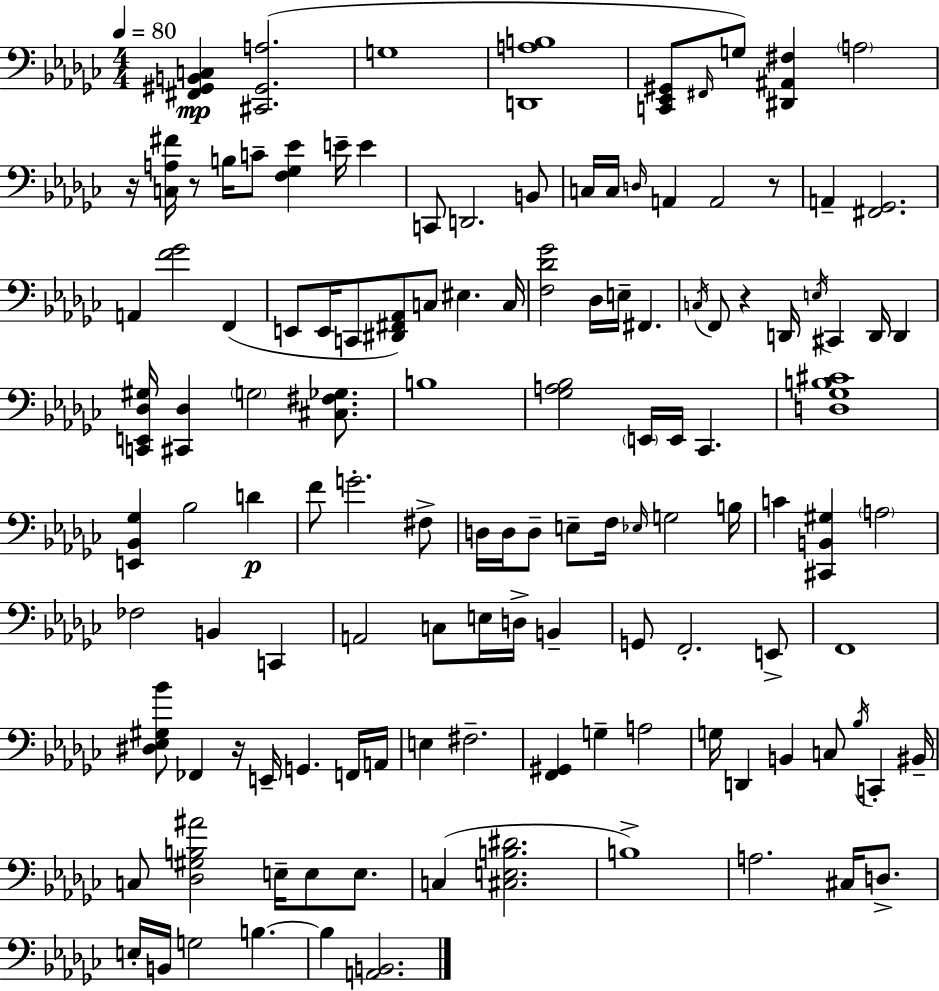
X:1
T:
M:4/4
L:1/8
Q:1/4=80
K:Ebm clef=bass
!mp![^F,,^G,,=B,,=C,]2 ([^C,,^G,,=A,]6 | =G,8 | [=D,,=A,=B,]8 | [=C,,E,,^G,,] {^F,,/2} =G,) [^D,,^A,,^F,]2 =A,4 |
z/2 [=C,=A,^F]/2 z =B,/2 !tenuto!=C [=F,G,E]2 !tenuto!=E/2 =E2 | =C,, =D,,6 =B,, | =C,/2 =C,/2 {=D,/2} =A,,2 =A,,4 z | !tenuto!=A,,2 [^F,,G,,]6 |
=A,,2 [FG]4 (F,,2 | =E,, =E,,/2 =C,, [^D,,^F,,A,,]) =C, ^E,3 =C,/2 | [F,DG]4 D,/2 !tenuto!=E,/2 ^F,,3 | {/=C,/2} F,, z2 =D,,/2 {/=E,/2} ^C,,2 =D,,/2 =D,,2 |
[=C,,=E,,D,^G,]/2 [^C,,D,]2 =G,4 [^C,^F,_G,]3/2 | =B,8 | [G,=A,B,]4 =E,,/2 =E,,/2 C,,3 | [=D,G,=B,^C]8 |
[=E,,B,,G,]2 B,4 !p!=D2 | F .=G6 !accent!^F, | =D,/2 =D,/2 !tenuto!=D, !tenuto!=E, F,/2 {_E,/2} =G,4 =B,/2 | =C2 [^C,,=B,,^G,]2 =A,4 |
_F,4 =B,,2 =C,,2 | =A,,4 =C, =E,/2 !accent!=D,/2 !tenuto!=B,,2 | =G,, .F,,6 !accent!=E,, | F,,8 |
[^D,E,^G,B] _F,,2 z/2 !tenuto!=E,,/2 =G,,3 =F,,/2 =A,,/2 | =E,2 !tenuto!^F,6 | [F,,^G,,]2 !tenuto!=G,2 =A,4 | =G,/2 =D,,2 =B,,2 =C, {/_B,/2} .=C,,2 !tenuto!^B,,/2 |
=C, [D,^G,=B,^A]4 !tenuto!=E,/2 =E, =E,3/2 | (=C,2 [^C,=E,=B,^D]6 | !accent!=B,8) | =A,6 ^C,/2 !accent!=D,3/2 |
.=E,/2 =B,,/2 =G,4 =B,3- | =B,2 [=A,,=B,,]6 |]